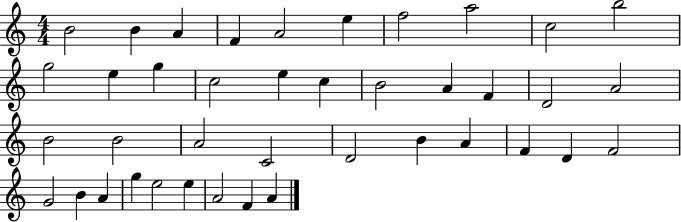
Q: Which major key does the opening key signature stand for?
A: C major